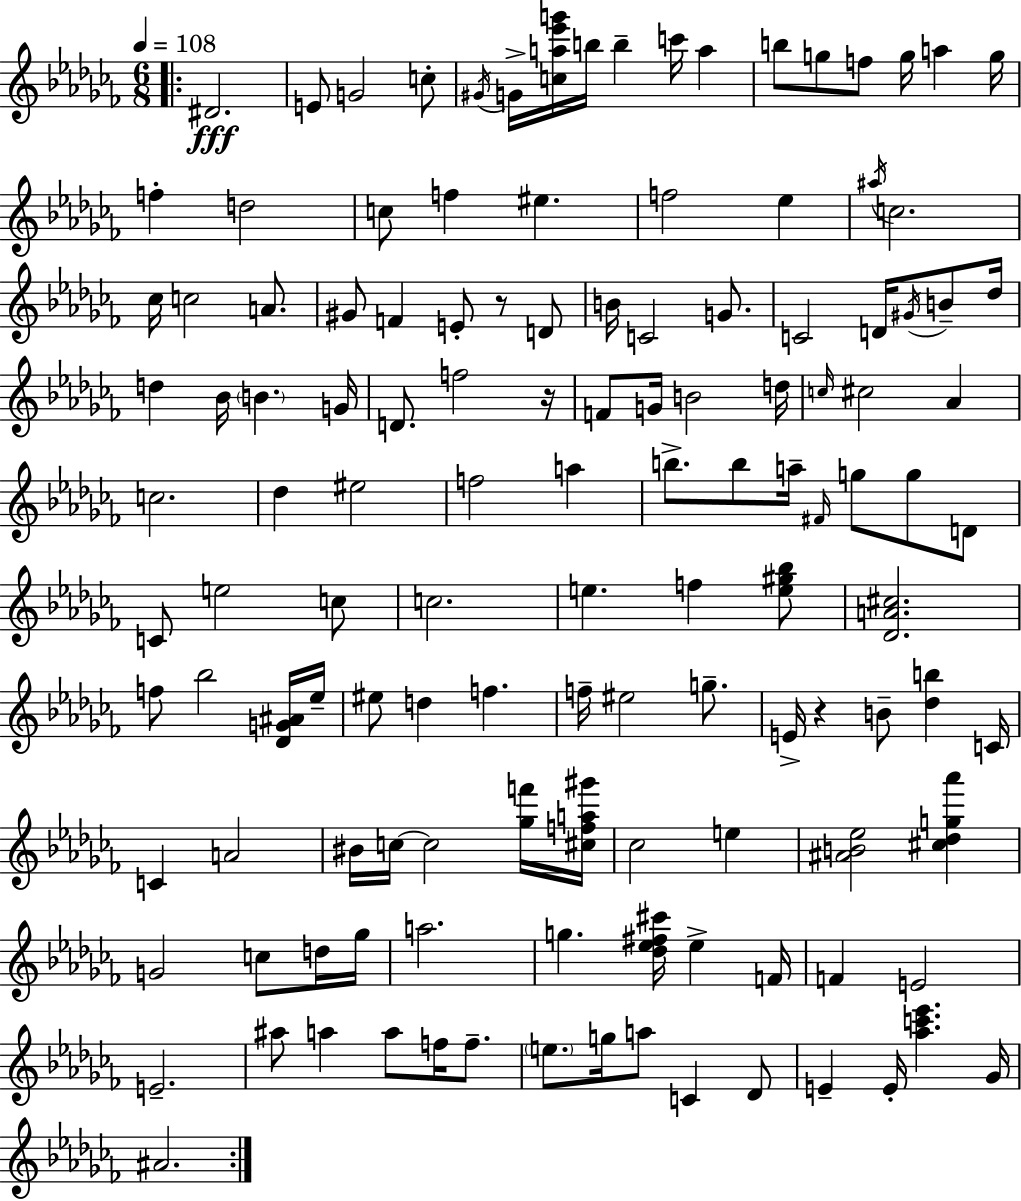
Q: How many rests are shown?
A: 3